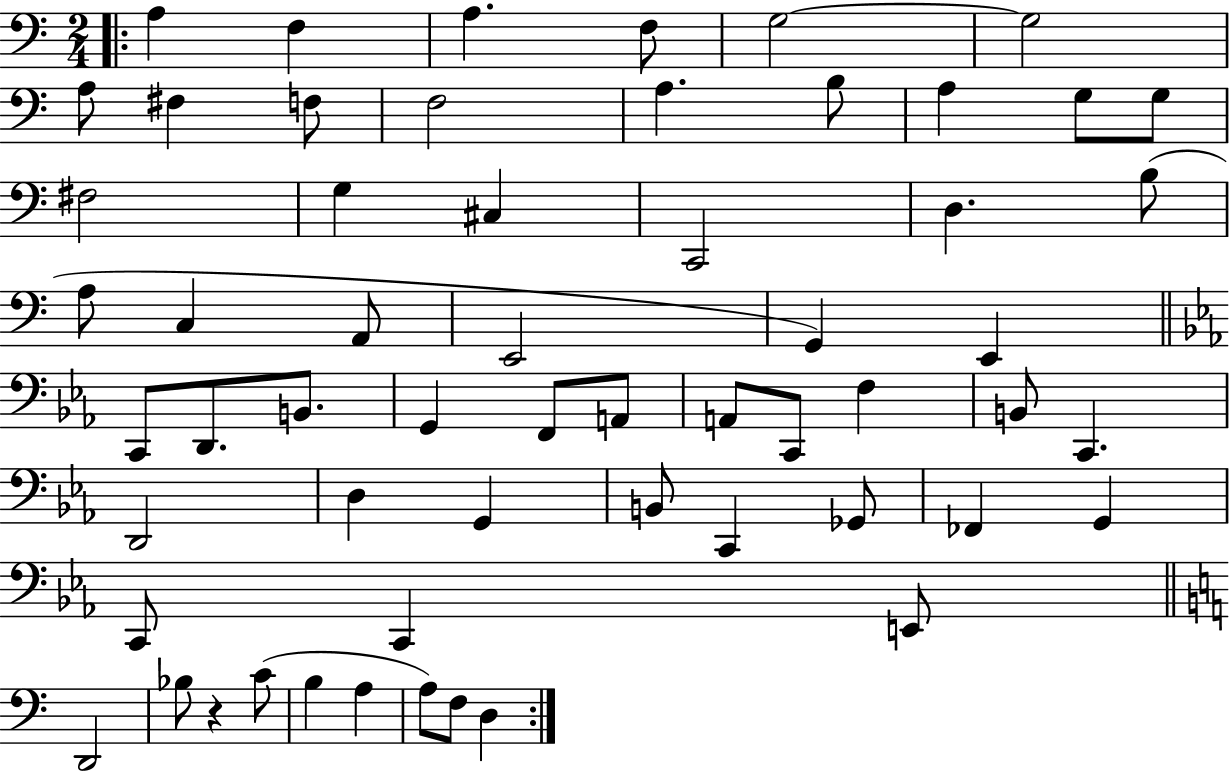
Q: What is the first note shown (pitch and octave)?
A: A3